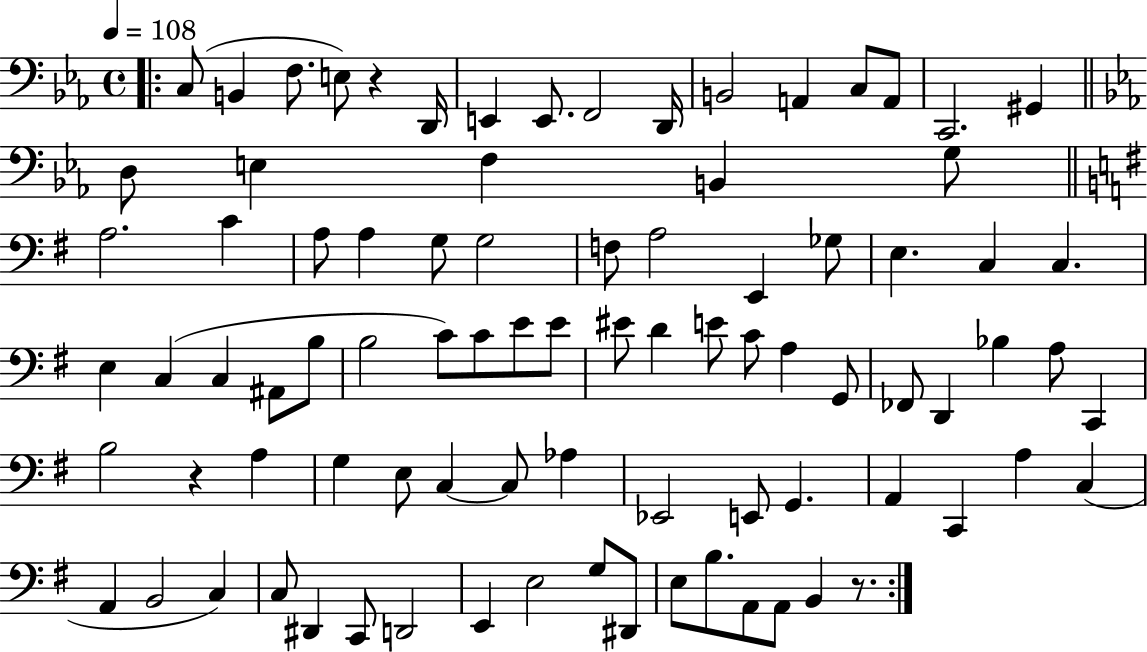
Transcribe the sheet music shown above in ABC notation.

X:1
T:
M:C
L:1/8
Q:1/4=108
K:Eb clef=bass
|: (C, =B,,2 F,3/2 =E,) z2 D,,/2 | =E,,2 =E,,3/2 F,,4 D,,/2 | =B,,4 =A,,2 C, =A,, | C,,6 ^G,,2 ||
K:Eb clef=bass
D, =E,2 F,2 =B,,2 G, ||
K:Em clef=bass
A,6 C2 | A, A,2 G, G,4 | =F, A,4 E,,2 _G, | E,3 C,2 C,3 |
E,2 (C,2 C,2 ^A,, B, | B,4 C) C E E | ^E D2 =E C A,2 G,, | _F,, D,,2 _B,2 A, C,,2 |
B,4 z2 A,2 | G,2 E, C,2- C, _A,2 | _E,,4 =E,, G,,3 | A,,2 C,,2 A,2 (C,2 |
A,,2 B,,4 C,2) | C, ^D,,2 C,, =D,,4 | E,,2 E,4 G, ^D,, | E, B,3/2 A,, A,, B,,2 z3/2 :|